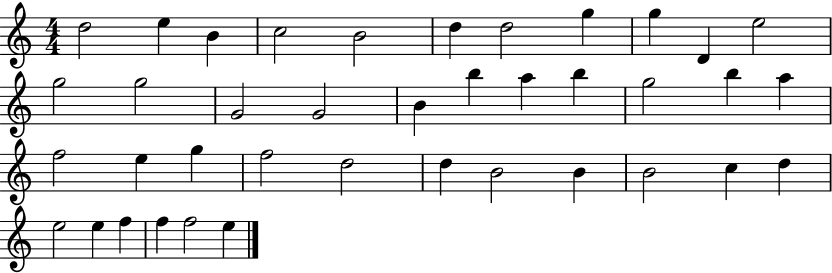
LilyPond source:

{
  \clef treble
  \numericTimeSignature
  \time 4/4
  \key c \major
  d''2 e''4 b'4 | c''2 b'2 | d''4 d''2 g''4 | g''4 d'4 e''2 | \break g''2 g''2 | g'2 g'2 | b'4 b''4 a''4 b''4 | g''2 b''4 a''4 | \break f''2 e''4 g''4 | f''2 d''2 | d''4 b'2 b'4 | b'2 c''4 d''4 | \break e''2 e''4 f''4 | f''4 f''2 e''4 | \bar "|."
}